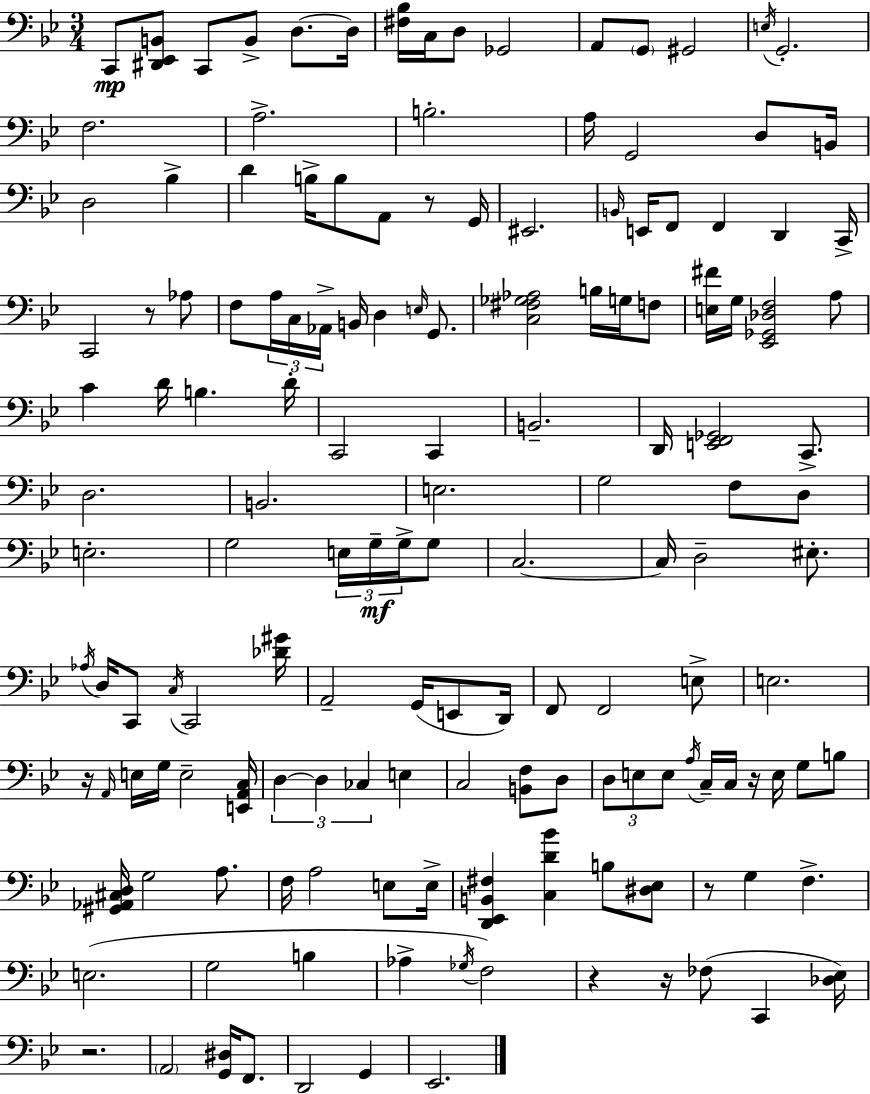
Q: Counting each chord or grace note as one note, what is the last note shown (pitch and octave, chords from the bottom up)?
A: Eb2